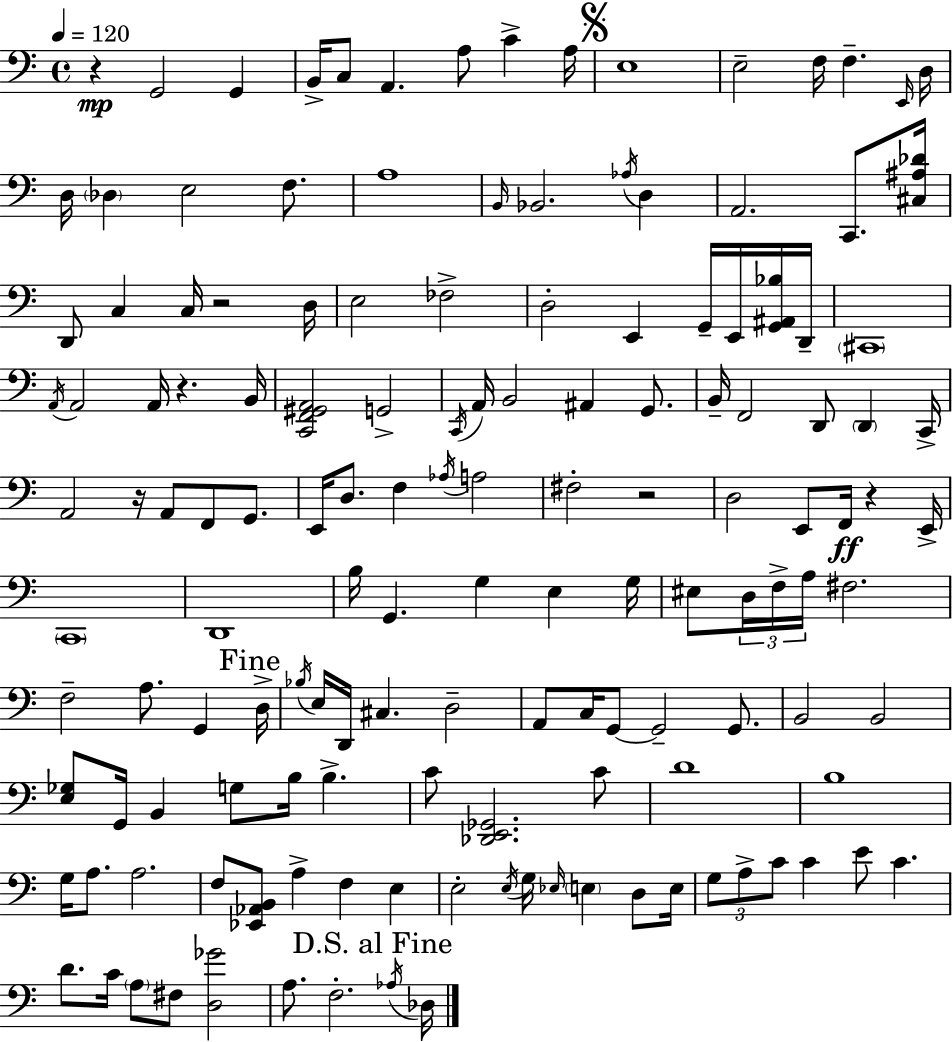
X:1
T:
M:C
L:1/8
Q:1/4=120
K:C clef=bass
!mp!z2 G,,4 G,,2 | !accent!B,,/2 C, A,,3 A, !accent!C2 A,/2 !segno!| E,8 | !tenuto!E,4 F,/2 !tenuto!F,3 {E,,/2} D,/2 |
D,/2 _D,2 E,4 F,3/2 | A,8 | {B,,/2} _B,,6 {/_A,/2} D,2 | A,,6 C,,3/2 [^C,^A,_D]/2 |
D,, C,2 C,/2 z4 D,/2 | E,4 !accent!_F,4 | .D,4 E,,2 !tenuto!G,,/2 E,,/2 [G,,^A,,_B,]/2 !tenuto!D,,/2 | ^C,,8 |
{/A,,/2} A,,4 A,,/2 z3 B,,/2 | [C,,F,,^G,,A,,]4 !accent!=G,,4 | {/C,,/2} A,,/2 B,,4 ^A,,2 G,,3/2 | !tenuto!B,,/2 F,,4 D,, D,,2 !accent!C,,/2 |
A,,4 z/2 A,, F,, G,,3/2 | E,,/2 D,3/2 F,2 {/_A,/2} =A,4 | .^F,4 z4 | D,4 E,, !ff!F,,/2 z2 !accent!E,,/2 |
C,,8 | D,,8 | B,/2 G,,3 G,2 E,2 G,/2 | ^E, (3D,/2 !accent!F,/2 A,/2 ^F,6 |
!tenuto!F,4 A,3/2 G,,2 !accent!D,/2 "^Fine"| {/_B,/2} E,/2 D,,/2 ^C,3 !tenuto!D,4 | A,, C,/2 G,,- !tenuto!G,,4 G,,3/2 | B,,4 B,,4 |
[E,_G,] =G,,/2 B,,2 =G, B,/2 !accent!B,3 | C [_D,,E,,_G,,]6 C | D8 | B,8 |
G,/2 A,3/2 A,6 | F, [_E,,_A,,B,,] !accent!=A,2 F,2 =E,2 | .E,4 {/E,/2} G,/2 {_E,/2} =E,2 D, =E,/2 | (3G, !accent!A, C C2 E C3 |
D3/2 C/2 A, ^F, [D,_G]4 | A,3/2 .F,6 {/_A,/2} _D,/2 "^D.S. al Fine"|]